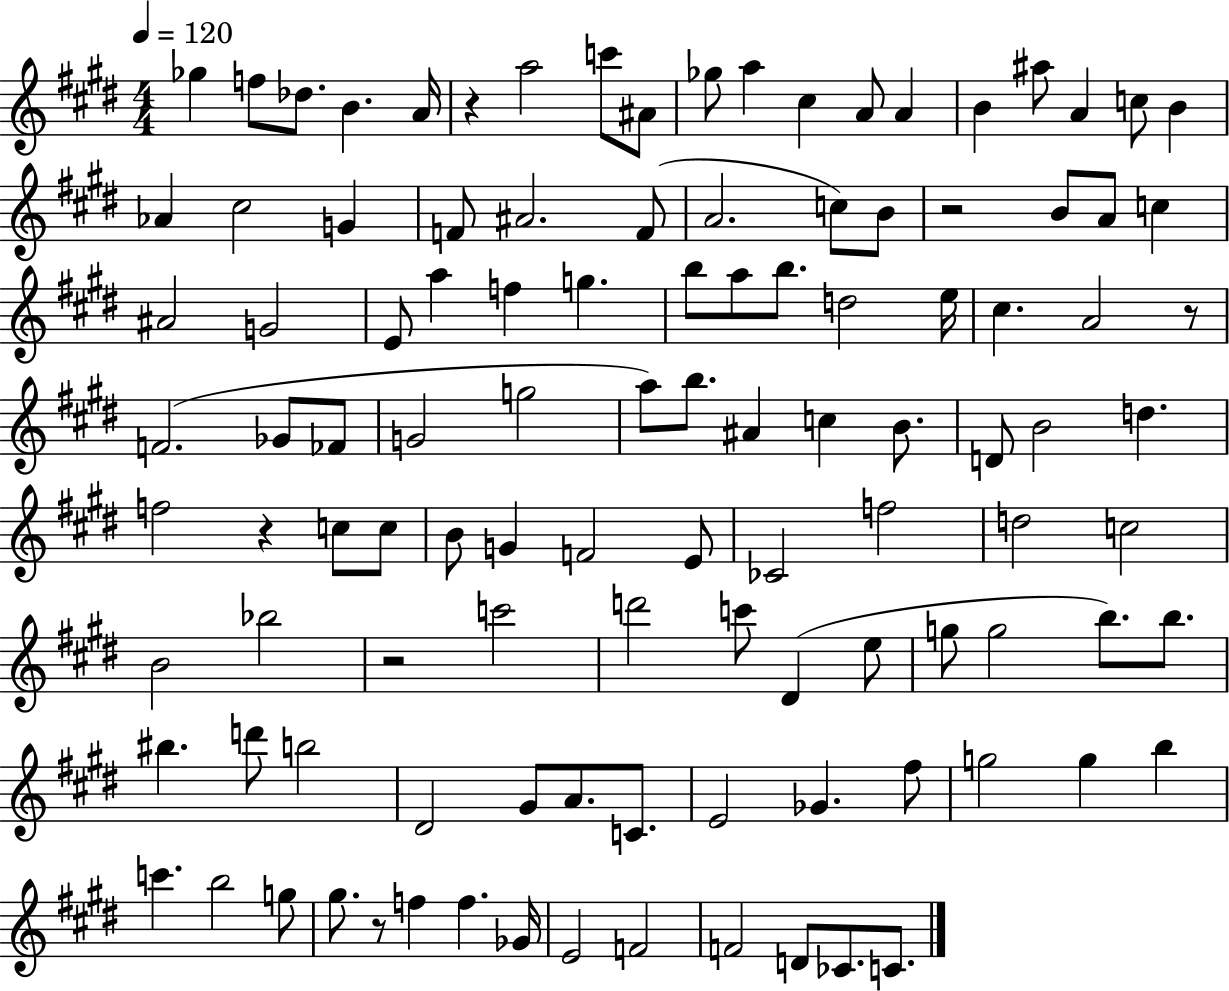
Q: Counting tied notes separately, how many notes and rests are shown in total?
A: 110